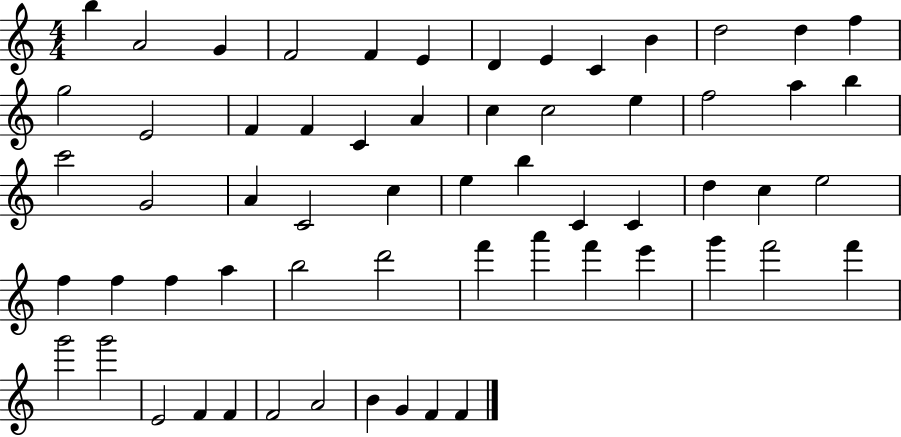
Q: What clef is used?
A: treble